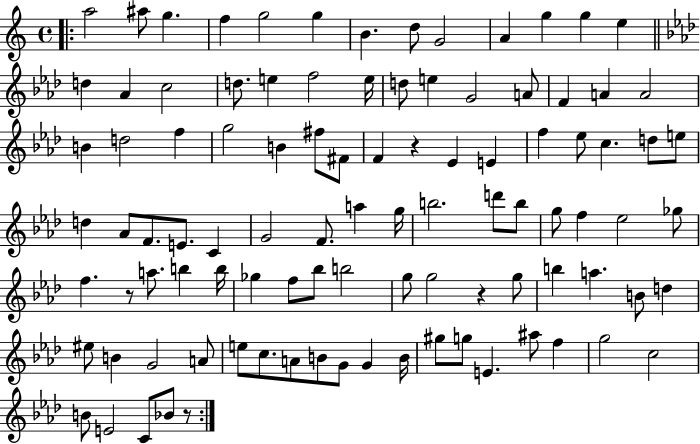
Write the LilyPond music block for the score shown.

{
  \clef treble
  \time 4/4
  \defaultTimeSignature
  \key c \major
  \repeat volta 2 { \bar ".|:" a''2 ais''8 g''4. | f''4 g''2 g''4 | b'4. d''8 g'2 | a'4 g''4 g''4 e''4 | \break \bar "||" \break \key f \minor d''4 aes'4 c''2 | d''8. e''4 f''2 e''16 | d''8 e''4 g'2 a'8 | f'4 a'4 a'2 | \break b'4 d''2 f''4 | g''2 b'4 fis''8 fis'8 | f'4 r4 ees'4 e'4 | f''4 ees''8 c''4. d''8 e''8 | \break d''4 aes'8 f'8. e'8. c'4 | g'2 f'8. a''4 g''16 | b''2. d'''8 b''8 | g''8 f''4 ees''2 ges''8 | \break f''4. r8 a''8. b''4 b''16 | ges''4 f''8 bes''8 b''2 | g''8 g''2 r4 g''8 | b''4 a''4. b'8 d''4 | \break eis''8 b'4 g'2 a'8 | e''8 c''8. a'8 b'8 g'8 g'4 b'16 | gis''8 g''8 e'4. ais''8 f''4 | g''2 c''2 | \break b'8 e'2 c'8 bes'8 r8 | }
}